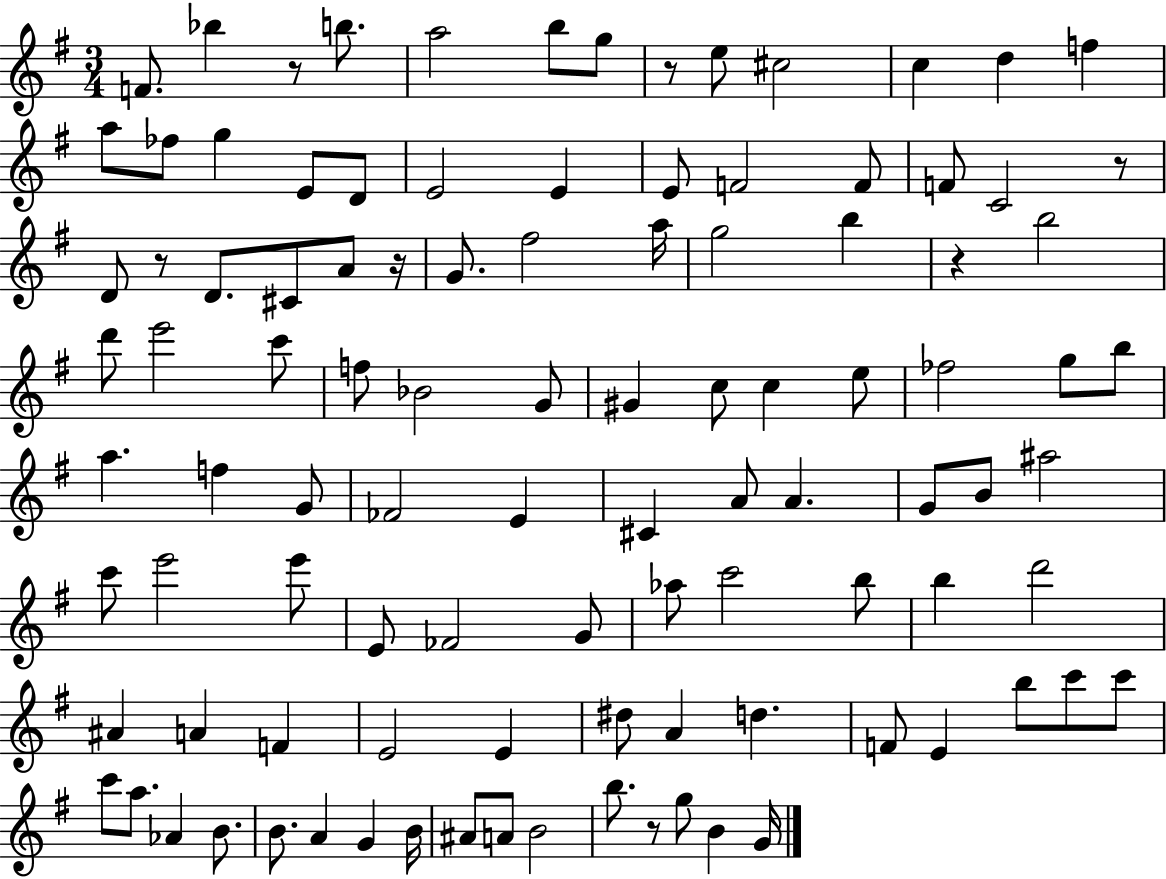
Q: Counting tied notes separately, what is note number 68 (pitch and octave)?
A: D6